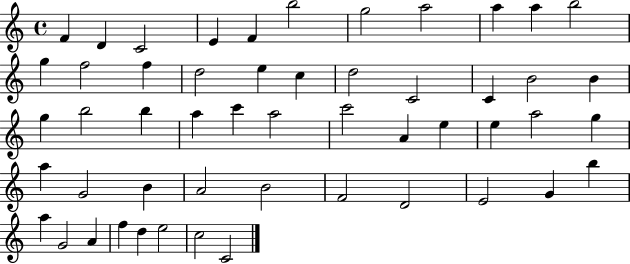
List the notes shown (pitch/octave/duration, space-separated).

F4/q D4/q C4/h E4/q F4/q B5/h G5/h A5/h A5/q A5/q B5/h G5/q F5/h F5/q D5/h E5/q C5/q D5/h C4/h C4/q B4/h B4/q G5/q B5/h B5/q A5/q C6/q A5/h C6/h A4/q E5/q E5/q A5/h G5/q A5/q G4/h B4/q A4/h B4/h F4/h D4/h E4/h G4/q B5/q A5/q G4/h A4/q F5/q D5/q E5/h C5/h C4/h